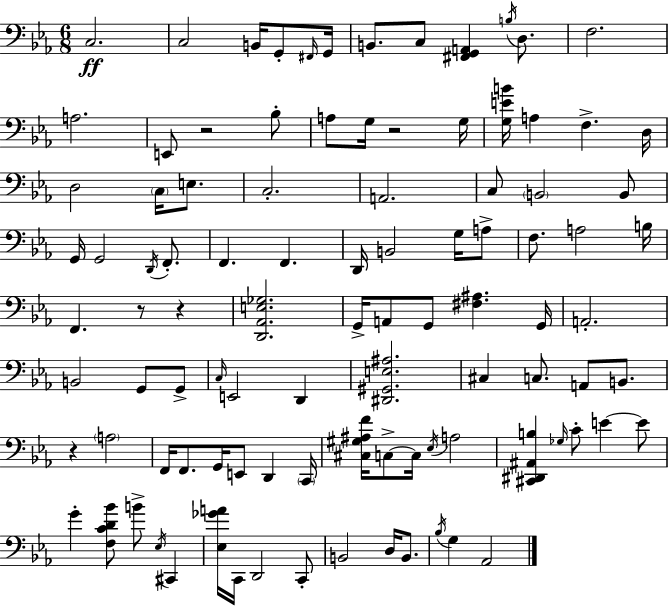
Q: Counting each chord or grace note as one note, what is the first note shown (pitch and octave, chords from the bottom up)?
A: C3